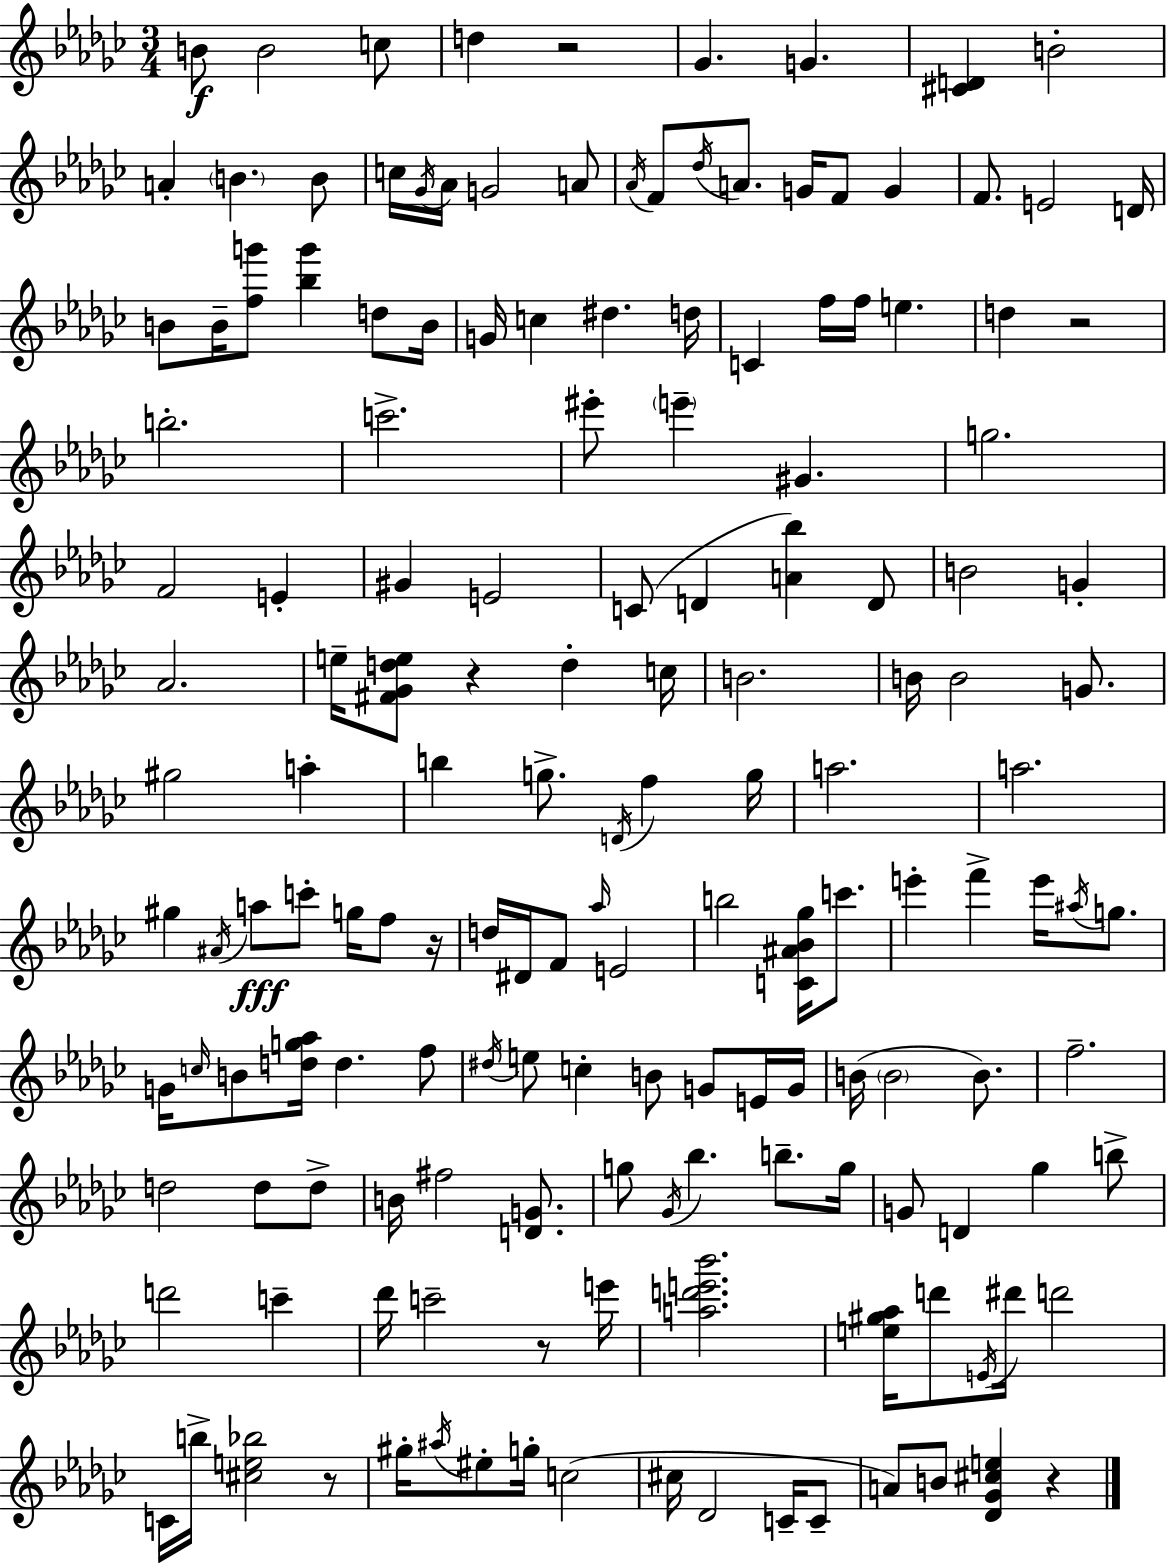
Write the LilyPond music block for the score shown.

{
  \clef treble
  \numericTimeSignature
  \time 3/4
  \key ees \minor
  b'8\f b'2 c''8 | d''4 r2 | ges'4. g'4. | <cis' d'>4 b'2-. | \break a'4-. \parenthesize b'4. b'8 | c''16 \acciaccatura { ges'16 } aes'16 g'2 a'8 | \acciaccatura { aes'16 } f'8 \acciaccatura { des''16 } a'8. g'16 f'8 g'4 | f'8. e'2 d'16 | \break b'8 b'16-- <f'' g'''>8 <bes'' g'''>4 d''8 b'16 | g'16 c''4 dis''4. d''16 | c'4 f''16 f''16 e''4. | d''4 r2 | \break b''2.-. | c'''2.-> | eis'''8-. \parenthesize e'''4-- gis'4. | g''2. | \break f'2 e'4-. | gis'4 e'2 | c'8( d'4 <a' bes''>4) d'8 | b'2 g'4-. | \break aes'2. | e''16-- <fis' ges' d'' e''>8 r4 d''4-. c''16 | b'2. | b'16 b'2 g'8. | \break gis''2 a''4-. | b''4 g''8.-> \acciaccatura { d'16 } f''4 g''16 | a''2. | a''2. | \break gis''4 \acciaccatura { ais'16 }\fff a''8 c'''8-. g''16 f''8 r16 | d''16 dis'16 f'8 \grace { aes''16 } e'2 | b''2 <c' ais' bes' ges''>16 c'''8. | e'''4-. f'''4-> e'''16 \acciaccatura { ais''16 } g''8. | \break g'16 \grace { c''16 } b'8 <d'' g'' aes''>16 d''4. f''8 | \acciaccatura { dis''16 } e''8 c''4-. b'8 g'8 e'16 g'16 | b'16( \parenthesize b'2 b'8.) | f''2.-- | \break d''2 d''8 d''8-> | b'16 fis''2 <d' g'>8. | g''8 \acciaccatura { ges'16 } bes''4. b''8.-- g''16 | g'8 d'4 ges''4 b''8-> | \break d'''2 c'''4-- | des'''16 c'''2-- r8 e'''16 | <a'' d''' e''' bes'''>2. | <e'' gis'' aes''>16 d'''8 \acciaccatura { e'16 } dis'''16 d'''2 | \break c'16 b''16-> <cis'' e'' bes''>2 r8 | gis''16-. \acciaccatura { ais''16 } eis''8-. g''16-. c''2( | cis''16 des'2 c'16-- c'8-- | a'8) b'8 <des' ges' cis'' e''>4 r4 | \break \bar "|."
}